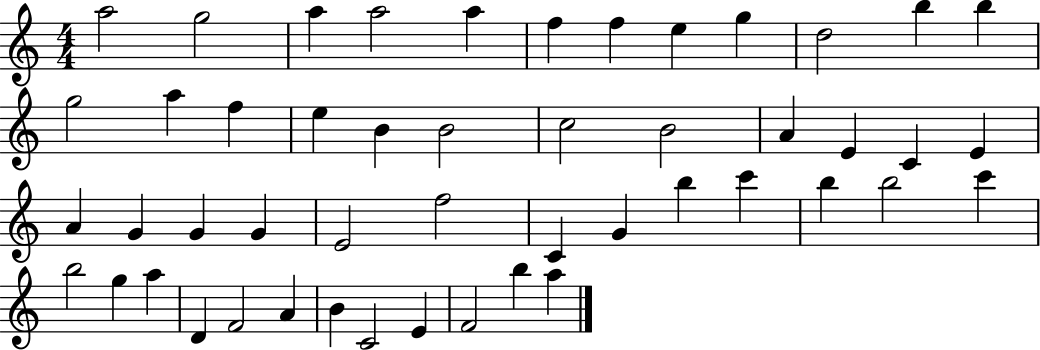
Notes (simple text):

A5/h G5/h A5/q A5/h A5/q F5/q F5/q E5/q G5/q D5/h B5/q B5/q G5/h A5/q F5/q E5/q B4/q B4/h C5/h B4/h A4/q E4/q C4/q E4/q A4/q G4/q G4/q G4/q E4/h F5/h C4/q G4/q B5/q C6/q B5/q B5/h C6/q B5/h G5/q A5/q D4/q F4/h A4/q B4/q C4/h E4/q F4/h B5/q A5/q